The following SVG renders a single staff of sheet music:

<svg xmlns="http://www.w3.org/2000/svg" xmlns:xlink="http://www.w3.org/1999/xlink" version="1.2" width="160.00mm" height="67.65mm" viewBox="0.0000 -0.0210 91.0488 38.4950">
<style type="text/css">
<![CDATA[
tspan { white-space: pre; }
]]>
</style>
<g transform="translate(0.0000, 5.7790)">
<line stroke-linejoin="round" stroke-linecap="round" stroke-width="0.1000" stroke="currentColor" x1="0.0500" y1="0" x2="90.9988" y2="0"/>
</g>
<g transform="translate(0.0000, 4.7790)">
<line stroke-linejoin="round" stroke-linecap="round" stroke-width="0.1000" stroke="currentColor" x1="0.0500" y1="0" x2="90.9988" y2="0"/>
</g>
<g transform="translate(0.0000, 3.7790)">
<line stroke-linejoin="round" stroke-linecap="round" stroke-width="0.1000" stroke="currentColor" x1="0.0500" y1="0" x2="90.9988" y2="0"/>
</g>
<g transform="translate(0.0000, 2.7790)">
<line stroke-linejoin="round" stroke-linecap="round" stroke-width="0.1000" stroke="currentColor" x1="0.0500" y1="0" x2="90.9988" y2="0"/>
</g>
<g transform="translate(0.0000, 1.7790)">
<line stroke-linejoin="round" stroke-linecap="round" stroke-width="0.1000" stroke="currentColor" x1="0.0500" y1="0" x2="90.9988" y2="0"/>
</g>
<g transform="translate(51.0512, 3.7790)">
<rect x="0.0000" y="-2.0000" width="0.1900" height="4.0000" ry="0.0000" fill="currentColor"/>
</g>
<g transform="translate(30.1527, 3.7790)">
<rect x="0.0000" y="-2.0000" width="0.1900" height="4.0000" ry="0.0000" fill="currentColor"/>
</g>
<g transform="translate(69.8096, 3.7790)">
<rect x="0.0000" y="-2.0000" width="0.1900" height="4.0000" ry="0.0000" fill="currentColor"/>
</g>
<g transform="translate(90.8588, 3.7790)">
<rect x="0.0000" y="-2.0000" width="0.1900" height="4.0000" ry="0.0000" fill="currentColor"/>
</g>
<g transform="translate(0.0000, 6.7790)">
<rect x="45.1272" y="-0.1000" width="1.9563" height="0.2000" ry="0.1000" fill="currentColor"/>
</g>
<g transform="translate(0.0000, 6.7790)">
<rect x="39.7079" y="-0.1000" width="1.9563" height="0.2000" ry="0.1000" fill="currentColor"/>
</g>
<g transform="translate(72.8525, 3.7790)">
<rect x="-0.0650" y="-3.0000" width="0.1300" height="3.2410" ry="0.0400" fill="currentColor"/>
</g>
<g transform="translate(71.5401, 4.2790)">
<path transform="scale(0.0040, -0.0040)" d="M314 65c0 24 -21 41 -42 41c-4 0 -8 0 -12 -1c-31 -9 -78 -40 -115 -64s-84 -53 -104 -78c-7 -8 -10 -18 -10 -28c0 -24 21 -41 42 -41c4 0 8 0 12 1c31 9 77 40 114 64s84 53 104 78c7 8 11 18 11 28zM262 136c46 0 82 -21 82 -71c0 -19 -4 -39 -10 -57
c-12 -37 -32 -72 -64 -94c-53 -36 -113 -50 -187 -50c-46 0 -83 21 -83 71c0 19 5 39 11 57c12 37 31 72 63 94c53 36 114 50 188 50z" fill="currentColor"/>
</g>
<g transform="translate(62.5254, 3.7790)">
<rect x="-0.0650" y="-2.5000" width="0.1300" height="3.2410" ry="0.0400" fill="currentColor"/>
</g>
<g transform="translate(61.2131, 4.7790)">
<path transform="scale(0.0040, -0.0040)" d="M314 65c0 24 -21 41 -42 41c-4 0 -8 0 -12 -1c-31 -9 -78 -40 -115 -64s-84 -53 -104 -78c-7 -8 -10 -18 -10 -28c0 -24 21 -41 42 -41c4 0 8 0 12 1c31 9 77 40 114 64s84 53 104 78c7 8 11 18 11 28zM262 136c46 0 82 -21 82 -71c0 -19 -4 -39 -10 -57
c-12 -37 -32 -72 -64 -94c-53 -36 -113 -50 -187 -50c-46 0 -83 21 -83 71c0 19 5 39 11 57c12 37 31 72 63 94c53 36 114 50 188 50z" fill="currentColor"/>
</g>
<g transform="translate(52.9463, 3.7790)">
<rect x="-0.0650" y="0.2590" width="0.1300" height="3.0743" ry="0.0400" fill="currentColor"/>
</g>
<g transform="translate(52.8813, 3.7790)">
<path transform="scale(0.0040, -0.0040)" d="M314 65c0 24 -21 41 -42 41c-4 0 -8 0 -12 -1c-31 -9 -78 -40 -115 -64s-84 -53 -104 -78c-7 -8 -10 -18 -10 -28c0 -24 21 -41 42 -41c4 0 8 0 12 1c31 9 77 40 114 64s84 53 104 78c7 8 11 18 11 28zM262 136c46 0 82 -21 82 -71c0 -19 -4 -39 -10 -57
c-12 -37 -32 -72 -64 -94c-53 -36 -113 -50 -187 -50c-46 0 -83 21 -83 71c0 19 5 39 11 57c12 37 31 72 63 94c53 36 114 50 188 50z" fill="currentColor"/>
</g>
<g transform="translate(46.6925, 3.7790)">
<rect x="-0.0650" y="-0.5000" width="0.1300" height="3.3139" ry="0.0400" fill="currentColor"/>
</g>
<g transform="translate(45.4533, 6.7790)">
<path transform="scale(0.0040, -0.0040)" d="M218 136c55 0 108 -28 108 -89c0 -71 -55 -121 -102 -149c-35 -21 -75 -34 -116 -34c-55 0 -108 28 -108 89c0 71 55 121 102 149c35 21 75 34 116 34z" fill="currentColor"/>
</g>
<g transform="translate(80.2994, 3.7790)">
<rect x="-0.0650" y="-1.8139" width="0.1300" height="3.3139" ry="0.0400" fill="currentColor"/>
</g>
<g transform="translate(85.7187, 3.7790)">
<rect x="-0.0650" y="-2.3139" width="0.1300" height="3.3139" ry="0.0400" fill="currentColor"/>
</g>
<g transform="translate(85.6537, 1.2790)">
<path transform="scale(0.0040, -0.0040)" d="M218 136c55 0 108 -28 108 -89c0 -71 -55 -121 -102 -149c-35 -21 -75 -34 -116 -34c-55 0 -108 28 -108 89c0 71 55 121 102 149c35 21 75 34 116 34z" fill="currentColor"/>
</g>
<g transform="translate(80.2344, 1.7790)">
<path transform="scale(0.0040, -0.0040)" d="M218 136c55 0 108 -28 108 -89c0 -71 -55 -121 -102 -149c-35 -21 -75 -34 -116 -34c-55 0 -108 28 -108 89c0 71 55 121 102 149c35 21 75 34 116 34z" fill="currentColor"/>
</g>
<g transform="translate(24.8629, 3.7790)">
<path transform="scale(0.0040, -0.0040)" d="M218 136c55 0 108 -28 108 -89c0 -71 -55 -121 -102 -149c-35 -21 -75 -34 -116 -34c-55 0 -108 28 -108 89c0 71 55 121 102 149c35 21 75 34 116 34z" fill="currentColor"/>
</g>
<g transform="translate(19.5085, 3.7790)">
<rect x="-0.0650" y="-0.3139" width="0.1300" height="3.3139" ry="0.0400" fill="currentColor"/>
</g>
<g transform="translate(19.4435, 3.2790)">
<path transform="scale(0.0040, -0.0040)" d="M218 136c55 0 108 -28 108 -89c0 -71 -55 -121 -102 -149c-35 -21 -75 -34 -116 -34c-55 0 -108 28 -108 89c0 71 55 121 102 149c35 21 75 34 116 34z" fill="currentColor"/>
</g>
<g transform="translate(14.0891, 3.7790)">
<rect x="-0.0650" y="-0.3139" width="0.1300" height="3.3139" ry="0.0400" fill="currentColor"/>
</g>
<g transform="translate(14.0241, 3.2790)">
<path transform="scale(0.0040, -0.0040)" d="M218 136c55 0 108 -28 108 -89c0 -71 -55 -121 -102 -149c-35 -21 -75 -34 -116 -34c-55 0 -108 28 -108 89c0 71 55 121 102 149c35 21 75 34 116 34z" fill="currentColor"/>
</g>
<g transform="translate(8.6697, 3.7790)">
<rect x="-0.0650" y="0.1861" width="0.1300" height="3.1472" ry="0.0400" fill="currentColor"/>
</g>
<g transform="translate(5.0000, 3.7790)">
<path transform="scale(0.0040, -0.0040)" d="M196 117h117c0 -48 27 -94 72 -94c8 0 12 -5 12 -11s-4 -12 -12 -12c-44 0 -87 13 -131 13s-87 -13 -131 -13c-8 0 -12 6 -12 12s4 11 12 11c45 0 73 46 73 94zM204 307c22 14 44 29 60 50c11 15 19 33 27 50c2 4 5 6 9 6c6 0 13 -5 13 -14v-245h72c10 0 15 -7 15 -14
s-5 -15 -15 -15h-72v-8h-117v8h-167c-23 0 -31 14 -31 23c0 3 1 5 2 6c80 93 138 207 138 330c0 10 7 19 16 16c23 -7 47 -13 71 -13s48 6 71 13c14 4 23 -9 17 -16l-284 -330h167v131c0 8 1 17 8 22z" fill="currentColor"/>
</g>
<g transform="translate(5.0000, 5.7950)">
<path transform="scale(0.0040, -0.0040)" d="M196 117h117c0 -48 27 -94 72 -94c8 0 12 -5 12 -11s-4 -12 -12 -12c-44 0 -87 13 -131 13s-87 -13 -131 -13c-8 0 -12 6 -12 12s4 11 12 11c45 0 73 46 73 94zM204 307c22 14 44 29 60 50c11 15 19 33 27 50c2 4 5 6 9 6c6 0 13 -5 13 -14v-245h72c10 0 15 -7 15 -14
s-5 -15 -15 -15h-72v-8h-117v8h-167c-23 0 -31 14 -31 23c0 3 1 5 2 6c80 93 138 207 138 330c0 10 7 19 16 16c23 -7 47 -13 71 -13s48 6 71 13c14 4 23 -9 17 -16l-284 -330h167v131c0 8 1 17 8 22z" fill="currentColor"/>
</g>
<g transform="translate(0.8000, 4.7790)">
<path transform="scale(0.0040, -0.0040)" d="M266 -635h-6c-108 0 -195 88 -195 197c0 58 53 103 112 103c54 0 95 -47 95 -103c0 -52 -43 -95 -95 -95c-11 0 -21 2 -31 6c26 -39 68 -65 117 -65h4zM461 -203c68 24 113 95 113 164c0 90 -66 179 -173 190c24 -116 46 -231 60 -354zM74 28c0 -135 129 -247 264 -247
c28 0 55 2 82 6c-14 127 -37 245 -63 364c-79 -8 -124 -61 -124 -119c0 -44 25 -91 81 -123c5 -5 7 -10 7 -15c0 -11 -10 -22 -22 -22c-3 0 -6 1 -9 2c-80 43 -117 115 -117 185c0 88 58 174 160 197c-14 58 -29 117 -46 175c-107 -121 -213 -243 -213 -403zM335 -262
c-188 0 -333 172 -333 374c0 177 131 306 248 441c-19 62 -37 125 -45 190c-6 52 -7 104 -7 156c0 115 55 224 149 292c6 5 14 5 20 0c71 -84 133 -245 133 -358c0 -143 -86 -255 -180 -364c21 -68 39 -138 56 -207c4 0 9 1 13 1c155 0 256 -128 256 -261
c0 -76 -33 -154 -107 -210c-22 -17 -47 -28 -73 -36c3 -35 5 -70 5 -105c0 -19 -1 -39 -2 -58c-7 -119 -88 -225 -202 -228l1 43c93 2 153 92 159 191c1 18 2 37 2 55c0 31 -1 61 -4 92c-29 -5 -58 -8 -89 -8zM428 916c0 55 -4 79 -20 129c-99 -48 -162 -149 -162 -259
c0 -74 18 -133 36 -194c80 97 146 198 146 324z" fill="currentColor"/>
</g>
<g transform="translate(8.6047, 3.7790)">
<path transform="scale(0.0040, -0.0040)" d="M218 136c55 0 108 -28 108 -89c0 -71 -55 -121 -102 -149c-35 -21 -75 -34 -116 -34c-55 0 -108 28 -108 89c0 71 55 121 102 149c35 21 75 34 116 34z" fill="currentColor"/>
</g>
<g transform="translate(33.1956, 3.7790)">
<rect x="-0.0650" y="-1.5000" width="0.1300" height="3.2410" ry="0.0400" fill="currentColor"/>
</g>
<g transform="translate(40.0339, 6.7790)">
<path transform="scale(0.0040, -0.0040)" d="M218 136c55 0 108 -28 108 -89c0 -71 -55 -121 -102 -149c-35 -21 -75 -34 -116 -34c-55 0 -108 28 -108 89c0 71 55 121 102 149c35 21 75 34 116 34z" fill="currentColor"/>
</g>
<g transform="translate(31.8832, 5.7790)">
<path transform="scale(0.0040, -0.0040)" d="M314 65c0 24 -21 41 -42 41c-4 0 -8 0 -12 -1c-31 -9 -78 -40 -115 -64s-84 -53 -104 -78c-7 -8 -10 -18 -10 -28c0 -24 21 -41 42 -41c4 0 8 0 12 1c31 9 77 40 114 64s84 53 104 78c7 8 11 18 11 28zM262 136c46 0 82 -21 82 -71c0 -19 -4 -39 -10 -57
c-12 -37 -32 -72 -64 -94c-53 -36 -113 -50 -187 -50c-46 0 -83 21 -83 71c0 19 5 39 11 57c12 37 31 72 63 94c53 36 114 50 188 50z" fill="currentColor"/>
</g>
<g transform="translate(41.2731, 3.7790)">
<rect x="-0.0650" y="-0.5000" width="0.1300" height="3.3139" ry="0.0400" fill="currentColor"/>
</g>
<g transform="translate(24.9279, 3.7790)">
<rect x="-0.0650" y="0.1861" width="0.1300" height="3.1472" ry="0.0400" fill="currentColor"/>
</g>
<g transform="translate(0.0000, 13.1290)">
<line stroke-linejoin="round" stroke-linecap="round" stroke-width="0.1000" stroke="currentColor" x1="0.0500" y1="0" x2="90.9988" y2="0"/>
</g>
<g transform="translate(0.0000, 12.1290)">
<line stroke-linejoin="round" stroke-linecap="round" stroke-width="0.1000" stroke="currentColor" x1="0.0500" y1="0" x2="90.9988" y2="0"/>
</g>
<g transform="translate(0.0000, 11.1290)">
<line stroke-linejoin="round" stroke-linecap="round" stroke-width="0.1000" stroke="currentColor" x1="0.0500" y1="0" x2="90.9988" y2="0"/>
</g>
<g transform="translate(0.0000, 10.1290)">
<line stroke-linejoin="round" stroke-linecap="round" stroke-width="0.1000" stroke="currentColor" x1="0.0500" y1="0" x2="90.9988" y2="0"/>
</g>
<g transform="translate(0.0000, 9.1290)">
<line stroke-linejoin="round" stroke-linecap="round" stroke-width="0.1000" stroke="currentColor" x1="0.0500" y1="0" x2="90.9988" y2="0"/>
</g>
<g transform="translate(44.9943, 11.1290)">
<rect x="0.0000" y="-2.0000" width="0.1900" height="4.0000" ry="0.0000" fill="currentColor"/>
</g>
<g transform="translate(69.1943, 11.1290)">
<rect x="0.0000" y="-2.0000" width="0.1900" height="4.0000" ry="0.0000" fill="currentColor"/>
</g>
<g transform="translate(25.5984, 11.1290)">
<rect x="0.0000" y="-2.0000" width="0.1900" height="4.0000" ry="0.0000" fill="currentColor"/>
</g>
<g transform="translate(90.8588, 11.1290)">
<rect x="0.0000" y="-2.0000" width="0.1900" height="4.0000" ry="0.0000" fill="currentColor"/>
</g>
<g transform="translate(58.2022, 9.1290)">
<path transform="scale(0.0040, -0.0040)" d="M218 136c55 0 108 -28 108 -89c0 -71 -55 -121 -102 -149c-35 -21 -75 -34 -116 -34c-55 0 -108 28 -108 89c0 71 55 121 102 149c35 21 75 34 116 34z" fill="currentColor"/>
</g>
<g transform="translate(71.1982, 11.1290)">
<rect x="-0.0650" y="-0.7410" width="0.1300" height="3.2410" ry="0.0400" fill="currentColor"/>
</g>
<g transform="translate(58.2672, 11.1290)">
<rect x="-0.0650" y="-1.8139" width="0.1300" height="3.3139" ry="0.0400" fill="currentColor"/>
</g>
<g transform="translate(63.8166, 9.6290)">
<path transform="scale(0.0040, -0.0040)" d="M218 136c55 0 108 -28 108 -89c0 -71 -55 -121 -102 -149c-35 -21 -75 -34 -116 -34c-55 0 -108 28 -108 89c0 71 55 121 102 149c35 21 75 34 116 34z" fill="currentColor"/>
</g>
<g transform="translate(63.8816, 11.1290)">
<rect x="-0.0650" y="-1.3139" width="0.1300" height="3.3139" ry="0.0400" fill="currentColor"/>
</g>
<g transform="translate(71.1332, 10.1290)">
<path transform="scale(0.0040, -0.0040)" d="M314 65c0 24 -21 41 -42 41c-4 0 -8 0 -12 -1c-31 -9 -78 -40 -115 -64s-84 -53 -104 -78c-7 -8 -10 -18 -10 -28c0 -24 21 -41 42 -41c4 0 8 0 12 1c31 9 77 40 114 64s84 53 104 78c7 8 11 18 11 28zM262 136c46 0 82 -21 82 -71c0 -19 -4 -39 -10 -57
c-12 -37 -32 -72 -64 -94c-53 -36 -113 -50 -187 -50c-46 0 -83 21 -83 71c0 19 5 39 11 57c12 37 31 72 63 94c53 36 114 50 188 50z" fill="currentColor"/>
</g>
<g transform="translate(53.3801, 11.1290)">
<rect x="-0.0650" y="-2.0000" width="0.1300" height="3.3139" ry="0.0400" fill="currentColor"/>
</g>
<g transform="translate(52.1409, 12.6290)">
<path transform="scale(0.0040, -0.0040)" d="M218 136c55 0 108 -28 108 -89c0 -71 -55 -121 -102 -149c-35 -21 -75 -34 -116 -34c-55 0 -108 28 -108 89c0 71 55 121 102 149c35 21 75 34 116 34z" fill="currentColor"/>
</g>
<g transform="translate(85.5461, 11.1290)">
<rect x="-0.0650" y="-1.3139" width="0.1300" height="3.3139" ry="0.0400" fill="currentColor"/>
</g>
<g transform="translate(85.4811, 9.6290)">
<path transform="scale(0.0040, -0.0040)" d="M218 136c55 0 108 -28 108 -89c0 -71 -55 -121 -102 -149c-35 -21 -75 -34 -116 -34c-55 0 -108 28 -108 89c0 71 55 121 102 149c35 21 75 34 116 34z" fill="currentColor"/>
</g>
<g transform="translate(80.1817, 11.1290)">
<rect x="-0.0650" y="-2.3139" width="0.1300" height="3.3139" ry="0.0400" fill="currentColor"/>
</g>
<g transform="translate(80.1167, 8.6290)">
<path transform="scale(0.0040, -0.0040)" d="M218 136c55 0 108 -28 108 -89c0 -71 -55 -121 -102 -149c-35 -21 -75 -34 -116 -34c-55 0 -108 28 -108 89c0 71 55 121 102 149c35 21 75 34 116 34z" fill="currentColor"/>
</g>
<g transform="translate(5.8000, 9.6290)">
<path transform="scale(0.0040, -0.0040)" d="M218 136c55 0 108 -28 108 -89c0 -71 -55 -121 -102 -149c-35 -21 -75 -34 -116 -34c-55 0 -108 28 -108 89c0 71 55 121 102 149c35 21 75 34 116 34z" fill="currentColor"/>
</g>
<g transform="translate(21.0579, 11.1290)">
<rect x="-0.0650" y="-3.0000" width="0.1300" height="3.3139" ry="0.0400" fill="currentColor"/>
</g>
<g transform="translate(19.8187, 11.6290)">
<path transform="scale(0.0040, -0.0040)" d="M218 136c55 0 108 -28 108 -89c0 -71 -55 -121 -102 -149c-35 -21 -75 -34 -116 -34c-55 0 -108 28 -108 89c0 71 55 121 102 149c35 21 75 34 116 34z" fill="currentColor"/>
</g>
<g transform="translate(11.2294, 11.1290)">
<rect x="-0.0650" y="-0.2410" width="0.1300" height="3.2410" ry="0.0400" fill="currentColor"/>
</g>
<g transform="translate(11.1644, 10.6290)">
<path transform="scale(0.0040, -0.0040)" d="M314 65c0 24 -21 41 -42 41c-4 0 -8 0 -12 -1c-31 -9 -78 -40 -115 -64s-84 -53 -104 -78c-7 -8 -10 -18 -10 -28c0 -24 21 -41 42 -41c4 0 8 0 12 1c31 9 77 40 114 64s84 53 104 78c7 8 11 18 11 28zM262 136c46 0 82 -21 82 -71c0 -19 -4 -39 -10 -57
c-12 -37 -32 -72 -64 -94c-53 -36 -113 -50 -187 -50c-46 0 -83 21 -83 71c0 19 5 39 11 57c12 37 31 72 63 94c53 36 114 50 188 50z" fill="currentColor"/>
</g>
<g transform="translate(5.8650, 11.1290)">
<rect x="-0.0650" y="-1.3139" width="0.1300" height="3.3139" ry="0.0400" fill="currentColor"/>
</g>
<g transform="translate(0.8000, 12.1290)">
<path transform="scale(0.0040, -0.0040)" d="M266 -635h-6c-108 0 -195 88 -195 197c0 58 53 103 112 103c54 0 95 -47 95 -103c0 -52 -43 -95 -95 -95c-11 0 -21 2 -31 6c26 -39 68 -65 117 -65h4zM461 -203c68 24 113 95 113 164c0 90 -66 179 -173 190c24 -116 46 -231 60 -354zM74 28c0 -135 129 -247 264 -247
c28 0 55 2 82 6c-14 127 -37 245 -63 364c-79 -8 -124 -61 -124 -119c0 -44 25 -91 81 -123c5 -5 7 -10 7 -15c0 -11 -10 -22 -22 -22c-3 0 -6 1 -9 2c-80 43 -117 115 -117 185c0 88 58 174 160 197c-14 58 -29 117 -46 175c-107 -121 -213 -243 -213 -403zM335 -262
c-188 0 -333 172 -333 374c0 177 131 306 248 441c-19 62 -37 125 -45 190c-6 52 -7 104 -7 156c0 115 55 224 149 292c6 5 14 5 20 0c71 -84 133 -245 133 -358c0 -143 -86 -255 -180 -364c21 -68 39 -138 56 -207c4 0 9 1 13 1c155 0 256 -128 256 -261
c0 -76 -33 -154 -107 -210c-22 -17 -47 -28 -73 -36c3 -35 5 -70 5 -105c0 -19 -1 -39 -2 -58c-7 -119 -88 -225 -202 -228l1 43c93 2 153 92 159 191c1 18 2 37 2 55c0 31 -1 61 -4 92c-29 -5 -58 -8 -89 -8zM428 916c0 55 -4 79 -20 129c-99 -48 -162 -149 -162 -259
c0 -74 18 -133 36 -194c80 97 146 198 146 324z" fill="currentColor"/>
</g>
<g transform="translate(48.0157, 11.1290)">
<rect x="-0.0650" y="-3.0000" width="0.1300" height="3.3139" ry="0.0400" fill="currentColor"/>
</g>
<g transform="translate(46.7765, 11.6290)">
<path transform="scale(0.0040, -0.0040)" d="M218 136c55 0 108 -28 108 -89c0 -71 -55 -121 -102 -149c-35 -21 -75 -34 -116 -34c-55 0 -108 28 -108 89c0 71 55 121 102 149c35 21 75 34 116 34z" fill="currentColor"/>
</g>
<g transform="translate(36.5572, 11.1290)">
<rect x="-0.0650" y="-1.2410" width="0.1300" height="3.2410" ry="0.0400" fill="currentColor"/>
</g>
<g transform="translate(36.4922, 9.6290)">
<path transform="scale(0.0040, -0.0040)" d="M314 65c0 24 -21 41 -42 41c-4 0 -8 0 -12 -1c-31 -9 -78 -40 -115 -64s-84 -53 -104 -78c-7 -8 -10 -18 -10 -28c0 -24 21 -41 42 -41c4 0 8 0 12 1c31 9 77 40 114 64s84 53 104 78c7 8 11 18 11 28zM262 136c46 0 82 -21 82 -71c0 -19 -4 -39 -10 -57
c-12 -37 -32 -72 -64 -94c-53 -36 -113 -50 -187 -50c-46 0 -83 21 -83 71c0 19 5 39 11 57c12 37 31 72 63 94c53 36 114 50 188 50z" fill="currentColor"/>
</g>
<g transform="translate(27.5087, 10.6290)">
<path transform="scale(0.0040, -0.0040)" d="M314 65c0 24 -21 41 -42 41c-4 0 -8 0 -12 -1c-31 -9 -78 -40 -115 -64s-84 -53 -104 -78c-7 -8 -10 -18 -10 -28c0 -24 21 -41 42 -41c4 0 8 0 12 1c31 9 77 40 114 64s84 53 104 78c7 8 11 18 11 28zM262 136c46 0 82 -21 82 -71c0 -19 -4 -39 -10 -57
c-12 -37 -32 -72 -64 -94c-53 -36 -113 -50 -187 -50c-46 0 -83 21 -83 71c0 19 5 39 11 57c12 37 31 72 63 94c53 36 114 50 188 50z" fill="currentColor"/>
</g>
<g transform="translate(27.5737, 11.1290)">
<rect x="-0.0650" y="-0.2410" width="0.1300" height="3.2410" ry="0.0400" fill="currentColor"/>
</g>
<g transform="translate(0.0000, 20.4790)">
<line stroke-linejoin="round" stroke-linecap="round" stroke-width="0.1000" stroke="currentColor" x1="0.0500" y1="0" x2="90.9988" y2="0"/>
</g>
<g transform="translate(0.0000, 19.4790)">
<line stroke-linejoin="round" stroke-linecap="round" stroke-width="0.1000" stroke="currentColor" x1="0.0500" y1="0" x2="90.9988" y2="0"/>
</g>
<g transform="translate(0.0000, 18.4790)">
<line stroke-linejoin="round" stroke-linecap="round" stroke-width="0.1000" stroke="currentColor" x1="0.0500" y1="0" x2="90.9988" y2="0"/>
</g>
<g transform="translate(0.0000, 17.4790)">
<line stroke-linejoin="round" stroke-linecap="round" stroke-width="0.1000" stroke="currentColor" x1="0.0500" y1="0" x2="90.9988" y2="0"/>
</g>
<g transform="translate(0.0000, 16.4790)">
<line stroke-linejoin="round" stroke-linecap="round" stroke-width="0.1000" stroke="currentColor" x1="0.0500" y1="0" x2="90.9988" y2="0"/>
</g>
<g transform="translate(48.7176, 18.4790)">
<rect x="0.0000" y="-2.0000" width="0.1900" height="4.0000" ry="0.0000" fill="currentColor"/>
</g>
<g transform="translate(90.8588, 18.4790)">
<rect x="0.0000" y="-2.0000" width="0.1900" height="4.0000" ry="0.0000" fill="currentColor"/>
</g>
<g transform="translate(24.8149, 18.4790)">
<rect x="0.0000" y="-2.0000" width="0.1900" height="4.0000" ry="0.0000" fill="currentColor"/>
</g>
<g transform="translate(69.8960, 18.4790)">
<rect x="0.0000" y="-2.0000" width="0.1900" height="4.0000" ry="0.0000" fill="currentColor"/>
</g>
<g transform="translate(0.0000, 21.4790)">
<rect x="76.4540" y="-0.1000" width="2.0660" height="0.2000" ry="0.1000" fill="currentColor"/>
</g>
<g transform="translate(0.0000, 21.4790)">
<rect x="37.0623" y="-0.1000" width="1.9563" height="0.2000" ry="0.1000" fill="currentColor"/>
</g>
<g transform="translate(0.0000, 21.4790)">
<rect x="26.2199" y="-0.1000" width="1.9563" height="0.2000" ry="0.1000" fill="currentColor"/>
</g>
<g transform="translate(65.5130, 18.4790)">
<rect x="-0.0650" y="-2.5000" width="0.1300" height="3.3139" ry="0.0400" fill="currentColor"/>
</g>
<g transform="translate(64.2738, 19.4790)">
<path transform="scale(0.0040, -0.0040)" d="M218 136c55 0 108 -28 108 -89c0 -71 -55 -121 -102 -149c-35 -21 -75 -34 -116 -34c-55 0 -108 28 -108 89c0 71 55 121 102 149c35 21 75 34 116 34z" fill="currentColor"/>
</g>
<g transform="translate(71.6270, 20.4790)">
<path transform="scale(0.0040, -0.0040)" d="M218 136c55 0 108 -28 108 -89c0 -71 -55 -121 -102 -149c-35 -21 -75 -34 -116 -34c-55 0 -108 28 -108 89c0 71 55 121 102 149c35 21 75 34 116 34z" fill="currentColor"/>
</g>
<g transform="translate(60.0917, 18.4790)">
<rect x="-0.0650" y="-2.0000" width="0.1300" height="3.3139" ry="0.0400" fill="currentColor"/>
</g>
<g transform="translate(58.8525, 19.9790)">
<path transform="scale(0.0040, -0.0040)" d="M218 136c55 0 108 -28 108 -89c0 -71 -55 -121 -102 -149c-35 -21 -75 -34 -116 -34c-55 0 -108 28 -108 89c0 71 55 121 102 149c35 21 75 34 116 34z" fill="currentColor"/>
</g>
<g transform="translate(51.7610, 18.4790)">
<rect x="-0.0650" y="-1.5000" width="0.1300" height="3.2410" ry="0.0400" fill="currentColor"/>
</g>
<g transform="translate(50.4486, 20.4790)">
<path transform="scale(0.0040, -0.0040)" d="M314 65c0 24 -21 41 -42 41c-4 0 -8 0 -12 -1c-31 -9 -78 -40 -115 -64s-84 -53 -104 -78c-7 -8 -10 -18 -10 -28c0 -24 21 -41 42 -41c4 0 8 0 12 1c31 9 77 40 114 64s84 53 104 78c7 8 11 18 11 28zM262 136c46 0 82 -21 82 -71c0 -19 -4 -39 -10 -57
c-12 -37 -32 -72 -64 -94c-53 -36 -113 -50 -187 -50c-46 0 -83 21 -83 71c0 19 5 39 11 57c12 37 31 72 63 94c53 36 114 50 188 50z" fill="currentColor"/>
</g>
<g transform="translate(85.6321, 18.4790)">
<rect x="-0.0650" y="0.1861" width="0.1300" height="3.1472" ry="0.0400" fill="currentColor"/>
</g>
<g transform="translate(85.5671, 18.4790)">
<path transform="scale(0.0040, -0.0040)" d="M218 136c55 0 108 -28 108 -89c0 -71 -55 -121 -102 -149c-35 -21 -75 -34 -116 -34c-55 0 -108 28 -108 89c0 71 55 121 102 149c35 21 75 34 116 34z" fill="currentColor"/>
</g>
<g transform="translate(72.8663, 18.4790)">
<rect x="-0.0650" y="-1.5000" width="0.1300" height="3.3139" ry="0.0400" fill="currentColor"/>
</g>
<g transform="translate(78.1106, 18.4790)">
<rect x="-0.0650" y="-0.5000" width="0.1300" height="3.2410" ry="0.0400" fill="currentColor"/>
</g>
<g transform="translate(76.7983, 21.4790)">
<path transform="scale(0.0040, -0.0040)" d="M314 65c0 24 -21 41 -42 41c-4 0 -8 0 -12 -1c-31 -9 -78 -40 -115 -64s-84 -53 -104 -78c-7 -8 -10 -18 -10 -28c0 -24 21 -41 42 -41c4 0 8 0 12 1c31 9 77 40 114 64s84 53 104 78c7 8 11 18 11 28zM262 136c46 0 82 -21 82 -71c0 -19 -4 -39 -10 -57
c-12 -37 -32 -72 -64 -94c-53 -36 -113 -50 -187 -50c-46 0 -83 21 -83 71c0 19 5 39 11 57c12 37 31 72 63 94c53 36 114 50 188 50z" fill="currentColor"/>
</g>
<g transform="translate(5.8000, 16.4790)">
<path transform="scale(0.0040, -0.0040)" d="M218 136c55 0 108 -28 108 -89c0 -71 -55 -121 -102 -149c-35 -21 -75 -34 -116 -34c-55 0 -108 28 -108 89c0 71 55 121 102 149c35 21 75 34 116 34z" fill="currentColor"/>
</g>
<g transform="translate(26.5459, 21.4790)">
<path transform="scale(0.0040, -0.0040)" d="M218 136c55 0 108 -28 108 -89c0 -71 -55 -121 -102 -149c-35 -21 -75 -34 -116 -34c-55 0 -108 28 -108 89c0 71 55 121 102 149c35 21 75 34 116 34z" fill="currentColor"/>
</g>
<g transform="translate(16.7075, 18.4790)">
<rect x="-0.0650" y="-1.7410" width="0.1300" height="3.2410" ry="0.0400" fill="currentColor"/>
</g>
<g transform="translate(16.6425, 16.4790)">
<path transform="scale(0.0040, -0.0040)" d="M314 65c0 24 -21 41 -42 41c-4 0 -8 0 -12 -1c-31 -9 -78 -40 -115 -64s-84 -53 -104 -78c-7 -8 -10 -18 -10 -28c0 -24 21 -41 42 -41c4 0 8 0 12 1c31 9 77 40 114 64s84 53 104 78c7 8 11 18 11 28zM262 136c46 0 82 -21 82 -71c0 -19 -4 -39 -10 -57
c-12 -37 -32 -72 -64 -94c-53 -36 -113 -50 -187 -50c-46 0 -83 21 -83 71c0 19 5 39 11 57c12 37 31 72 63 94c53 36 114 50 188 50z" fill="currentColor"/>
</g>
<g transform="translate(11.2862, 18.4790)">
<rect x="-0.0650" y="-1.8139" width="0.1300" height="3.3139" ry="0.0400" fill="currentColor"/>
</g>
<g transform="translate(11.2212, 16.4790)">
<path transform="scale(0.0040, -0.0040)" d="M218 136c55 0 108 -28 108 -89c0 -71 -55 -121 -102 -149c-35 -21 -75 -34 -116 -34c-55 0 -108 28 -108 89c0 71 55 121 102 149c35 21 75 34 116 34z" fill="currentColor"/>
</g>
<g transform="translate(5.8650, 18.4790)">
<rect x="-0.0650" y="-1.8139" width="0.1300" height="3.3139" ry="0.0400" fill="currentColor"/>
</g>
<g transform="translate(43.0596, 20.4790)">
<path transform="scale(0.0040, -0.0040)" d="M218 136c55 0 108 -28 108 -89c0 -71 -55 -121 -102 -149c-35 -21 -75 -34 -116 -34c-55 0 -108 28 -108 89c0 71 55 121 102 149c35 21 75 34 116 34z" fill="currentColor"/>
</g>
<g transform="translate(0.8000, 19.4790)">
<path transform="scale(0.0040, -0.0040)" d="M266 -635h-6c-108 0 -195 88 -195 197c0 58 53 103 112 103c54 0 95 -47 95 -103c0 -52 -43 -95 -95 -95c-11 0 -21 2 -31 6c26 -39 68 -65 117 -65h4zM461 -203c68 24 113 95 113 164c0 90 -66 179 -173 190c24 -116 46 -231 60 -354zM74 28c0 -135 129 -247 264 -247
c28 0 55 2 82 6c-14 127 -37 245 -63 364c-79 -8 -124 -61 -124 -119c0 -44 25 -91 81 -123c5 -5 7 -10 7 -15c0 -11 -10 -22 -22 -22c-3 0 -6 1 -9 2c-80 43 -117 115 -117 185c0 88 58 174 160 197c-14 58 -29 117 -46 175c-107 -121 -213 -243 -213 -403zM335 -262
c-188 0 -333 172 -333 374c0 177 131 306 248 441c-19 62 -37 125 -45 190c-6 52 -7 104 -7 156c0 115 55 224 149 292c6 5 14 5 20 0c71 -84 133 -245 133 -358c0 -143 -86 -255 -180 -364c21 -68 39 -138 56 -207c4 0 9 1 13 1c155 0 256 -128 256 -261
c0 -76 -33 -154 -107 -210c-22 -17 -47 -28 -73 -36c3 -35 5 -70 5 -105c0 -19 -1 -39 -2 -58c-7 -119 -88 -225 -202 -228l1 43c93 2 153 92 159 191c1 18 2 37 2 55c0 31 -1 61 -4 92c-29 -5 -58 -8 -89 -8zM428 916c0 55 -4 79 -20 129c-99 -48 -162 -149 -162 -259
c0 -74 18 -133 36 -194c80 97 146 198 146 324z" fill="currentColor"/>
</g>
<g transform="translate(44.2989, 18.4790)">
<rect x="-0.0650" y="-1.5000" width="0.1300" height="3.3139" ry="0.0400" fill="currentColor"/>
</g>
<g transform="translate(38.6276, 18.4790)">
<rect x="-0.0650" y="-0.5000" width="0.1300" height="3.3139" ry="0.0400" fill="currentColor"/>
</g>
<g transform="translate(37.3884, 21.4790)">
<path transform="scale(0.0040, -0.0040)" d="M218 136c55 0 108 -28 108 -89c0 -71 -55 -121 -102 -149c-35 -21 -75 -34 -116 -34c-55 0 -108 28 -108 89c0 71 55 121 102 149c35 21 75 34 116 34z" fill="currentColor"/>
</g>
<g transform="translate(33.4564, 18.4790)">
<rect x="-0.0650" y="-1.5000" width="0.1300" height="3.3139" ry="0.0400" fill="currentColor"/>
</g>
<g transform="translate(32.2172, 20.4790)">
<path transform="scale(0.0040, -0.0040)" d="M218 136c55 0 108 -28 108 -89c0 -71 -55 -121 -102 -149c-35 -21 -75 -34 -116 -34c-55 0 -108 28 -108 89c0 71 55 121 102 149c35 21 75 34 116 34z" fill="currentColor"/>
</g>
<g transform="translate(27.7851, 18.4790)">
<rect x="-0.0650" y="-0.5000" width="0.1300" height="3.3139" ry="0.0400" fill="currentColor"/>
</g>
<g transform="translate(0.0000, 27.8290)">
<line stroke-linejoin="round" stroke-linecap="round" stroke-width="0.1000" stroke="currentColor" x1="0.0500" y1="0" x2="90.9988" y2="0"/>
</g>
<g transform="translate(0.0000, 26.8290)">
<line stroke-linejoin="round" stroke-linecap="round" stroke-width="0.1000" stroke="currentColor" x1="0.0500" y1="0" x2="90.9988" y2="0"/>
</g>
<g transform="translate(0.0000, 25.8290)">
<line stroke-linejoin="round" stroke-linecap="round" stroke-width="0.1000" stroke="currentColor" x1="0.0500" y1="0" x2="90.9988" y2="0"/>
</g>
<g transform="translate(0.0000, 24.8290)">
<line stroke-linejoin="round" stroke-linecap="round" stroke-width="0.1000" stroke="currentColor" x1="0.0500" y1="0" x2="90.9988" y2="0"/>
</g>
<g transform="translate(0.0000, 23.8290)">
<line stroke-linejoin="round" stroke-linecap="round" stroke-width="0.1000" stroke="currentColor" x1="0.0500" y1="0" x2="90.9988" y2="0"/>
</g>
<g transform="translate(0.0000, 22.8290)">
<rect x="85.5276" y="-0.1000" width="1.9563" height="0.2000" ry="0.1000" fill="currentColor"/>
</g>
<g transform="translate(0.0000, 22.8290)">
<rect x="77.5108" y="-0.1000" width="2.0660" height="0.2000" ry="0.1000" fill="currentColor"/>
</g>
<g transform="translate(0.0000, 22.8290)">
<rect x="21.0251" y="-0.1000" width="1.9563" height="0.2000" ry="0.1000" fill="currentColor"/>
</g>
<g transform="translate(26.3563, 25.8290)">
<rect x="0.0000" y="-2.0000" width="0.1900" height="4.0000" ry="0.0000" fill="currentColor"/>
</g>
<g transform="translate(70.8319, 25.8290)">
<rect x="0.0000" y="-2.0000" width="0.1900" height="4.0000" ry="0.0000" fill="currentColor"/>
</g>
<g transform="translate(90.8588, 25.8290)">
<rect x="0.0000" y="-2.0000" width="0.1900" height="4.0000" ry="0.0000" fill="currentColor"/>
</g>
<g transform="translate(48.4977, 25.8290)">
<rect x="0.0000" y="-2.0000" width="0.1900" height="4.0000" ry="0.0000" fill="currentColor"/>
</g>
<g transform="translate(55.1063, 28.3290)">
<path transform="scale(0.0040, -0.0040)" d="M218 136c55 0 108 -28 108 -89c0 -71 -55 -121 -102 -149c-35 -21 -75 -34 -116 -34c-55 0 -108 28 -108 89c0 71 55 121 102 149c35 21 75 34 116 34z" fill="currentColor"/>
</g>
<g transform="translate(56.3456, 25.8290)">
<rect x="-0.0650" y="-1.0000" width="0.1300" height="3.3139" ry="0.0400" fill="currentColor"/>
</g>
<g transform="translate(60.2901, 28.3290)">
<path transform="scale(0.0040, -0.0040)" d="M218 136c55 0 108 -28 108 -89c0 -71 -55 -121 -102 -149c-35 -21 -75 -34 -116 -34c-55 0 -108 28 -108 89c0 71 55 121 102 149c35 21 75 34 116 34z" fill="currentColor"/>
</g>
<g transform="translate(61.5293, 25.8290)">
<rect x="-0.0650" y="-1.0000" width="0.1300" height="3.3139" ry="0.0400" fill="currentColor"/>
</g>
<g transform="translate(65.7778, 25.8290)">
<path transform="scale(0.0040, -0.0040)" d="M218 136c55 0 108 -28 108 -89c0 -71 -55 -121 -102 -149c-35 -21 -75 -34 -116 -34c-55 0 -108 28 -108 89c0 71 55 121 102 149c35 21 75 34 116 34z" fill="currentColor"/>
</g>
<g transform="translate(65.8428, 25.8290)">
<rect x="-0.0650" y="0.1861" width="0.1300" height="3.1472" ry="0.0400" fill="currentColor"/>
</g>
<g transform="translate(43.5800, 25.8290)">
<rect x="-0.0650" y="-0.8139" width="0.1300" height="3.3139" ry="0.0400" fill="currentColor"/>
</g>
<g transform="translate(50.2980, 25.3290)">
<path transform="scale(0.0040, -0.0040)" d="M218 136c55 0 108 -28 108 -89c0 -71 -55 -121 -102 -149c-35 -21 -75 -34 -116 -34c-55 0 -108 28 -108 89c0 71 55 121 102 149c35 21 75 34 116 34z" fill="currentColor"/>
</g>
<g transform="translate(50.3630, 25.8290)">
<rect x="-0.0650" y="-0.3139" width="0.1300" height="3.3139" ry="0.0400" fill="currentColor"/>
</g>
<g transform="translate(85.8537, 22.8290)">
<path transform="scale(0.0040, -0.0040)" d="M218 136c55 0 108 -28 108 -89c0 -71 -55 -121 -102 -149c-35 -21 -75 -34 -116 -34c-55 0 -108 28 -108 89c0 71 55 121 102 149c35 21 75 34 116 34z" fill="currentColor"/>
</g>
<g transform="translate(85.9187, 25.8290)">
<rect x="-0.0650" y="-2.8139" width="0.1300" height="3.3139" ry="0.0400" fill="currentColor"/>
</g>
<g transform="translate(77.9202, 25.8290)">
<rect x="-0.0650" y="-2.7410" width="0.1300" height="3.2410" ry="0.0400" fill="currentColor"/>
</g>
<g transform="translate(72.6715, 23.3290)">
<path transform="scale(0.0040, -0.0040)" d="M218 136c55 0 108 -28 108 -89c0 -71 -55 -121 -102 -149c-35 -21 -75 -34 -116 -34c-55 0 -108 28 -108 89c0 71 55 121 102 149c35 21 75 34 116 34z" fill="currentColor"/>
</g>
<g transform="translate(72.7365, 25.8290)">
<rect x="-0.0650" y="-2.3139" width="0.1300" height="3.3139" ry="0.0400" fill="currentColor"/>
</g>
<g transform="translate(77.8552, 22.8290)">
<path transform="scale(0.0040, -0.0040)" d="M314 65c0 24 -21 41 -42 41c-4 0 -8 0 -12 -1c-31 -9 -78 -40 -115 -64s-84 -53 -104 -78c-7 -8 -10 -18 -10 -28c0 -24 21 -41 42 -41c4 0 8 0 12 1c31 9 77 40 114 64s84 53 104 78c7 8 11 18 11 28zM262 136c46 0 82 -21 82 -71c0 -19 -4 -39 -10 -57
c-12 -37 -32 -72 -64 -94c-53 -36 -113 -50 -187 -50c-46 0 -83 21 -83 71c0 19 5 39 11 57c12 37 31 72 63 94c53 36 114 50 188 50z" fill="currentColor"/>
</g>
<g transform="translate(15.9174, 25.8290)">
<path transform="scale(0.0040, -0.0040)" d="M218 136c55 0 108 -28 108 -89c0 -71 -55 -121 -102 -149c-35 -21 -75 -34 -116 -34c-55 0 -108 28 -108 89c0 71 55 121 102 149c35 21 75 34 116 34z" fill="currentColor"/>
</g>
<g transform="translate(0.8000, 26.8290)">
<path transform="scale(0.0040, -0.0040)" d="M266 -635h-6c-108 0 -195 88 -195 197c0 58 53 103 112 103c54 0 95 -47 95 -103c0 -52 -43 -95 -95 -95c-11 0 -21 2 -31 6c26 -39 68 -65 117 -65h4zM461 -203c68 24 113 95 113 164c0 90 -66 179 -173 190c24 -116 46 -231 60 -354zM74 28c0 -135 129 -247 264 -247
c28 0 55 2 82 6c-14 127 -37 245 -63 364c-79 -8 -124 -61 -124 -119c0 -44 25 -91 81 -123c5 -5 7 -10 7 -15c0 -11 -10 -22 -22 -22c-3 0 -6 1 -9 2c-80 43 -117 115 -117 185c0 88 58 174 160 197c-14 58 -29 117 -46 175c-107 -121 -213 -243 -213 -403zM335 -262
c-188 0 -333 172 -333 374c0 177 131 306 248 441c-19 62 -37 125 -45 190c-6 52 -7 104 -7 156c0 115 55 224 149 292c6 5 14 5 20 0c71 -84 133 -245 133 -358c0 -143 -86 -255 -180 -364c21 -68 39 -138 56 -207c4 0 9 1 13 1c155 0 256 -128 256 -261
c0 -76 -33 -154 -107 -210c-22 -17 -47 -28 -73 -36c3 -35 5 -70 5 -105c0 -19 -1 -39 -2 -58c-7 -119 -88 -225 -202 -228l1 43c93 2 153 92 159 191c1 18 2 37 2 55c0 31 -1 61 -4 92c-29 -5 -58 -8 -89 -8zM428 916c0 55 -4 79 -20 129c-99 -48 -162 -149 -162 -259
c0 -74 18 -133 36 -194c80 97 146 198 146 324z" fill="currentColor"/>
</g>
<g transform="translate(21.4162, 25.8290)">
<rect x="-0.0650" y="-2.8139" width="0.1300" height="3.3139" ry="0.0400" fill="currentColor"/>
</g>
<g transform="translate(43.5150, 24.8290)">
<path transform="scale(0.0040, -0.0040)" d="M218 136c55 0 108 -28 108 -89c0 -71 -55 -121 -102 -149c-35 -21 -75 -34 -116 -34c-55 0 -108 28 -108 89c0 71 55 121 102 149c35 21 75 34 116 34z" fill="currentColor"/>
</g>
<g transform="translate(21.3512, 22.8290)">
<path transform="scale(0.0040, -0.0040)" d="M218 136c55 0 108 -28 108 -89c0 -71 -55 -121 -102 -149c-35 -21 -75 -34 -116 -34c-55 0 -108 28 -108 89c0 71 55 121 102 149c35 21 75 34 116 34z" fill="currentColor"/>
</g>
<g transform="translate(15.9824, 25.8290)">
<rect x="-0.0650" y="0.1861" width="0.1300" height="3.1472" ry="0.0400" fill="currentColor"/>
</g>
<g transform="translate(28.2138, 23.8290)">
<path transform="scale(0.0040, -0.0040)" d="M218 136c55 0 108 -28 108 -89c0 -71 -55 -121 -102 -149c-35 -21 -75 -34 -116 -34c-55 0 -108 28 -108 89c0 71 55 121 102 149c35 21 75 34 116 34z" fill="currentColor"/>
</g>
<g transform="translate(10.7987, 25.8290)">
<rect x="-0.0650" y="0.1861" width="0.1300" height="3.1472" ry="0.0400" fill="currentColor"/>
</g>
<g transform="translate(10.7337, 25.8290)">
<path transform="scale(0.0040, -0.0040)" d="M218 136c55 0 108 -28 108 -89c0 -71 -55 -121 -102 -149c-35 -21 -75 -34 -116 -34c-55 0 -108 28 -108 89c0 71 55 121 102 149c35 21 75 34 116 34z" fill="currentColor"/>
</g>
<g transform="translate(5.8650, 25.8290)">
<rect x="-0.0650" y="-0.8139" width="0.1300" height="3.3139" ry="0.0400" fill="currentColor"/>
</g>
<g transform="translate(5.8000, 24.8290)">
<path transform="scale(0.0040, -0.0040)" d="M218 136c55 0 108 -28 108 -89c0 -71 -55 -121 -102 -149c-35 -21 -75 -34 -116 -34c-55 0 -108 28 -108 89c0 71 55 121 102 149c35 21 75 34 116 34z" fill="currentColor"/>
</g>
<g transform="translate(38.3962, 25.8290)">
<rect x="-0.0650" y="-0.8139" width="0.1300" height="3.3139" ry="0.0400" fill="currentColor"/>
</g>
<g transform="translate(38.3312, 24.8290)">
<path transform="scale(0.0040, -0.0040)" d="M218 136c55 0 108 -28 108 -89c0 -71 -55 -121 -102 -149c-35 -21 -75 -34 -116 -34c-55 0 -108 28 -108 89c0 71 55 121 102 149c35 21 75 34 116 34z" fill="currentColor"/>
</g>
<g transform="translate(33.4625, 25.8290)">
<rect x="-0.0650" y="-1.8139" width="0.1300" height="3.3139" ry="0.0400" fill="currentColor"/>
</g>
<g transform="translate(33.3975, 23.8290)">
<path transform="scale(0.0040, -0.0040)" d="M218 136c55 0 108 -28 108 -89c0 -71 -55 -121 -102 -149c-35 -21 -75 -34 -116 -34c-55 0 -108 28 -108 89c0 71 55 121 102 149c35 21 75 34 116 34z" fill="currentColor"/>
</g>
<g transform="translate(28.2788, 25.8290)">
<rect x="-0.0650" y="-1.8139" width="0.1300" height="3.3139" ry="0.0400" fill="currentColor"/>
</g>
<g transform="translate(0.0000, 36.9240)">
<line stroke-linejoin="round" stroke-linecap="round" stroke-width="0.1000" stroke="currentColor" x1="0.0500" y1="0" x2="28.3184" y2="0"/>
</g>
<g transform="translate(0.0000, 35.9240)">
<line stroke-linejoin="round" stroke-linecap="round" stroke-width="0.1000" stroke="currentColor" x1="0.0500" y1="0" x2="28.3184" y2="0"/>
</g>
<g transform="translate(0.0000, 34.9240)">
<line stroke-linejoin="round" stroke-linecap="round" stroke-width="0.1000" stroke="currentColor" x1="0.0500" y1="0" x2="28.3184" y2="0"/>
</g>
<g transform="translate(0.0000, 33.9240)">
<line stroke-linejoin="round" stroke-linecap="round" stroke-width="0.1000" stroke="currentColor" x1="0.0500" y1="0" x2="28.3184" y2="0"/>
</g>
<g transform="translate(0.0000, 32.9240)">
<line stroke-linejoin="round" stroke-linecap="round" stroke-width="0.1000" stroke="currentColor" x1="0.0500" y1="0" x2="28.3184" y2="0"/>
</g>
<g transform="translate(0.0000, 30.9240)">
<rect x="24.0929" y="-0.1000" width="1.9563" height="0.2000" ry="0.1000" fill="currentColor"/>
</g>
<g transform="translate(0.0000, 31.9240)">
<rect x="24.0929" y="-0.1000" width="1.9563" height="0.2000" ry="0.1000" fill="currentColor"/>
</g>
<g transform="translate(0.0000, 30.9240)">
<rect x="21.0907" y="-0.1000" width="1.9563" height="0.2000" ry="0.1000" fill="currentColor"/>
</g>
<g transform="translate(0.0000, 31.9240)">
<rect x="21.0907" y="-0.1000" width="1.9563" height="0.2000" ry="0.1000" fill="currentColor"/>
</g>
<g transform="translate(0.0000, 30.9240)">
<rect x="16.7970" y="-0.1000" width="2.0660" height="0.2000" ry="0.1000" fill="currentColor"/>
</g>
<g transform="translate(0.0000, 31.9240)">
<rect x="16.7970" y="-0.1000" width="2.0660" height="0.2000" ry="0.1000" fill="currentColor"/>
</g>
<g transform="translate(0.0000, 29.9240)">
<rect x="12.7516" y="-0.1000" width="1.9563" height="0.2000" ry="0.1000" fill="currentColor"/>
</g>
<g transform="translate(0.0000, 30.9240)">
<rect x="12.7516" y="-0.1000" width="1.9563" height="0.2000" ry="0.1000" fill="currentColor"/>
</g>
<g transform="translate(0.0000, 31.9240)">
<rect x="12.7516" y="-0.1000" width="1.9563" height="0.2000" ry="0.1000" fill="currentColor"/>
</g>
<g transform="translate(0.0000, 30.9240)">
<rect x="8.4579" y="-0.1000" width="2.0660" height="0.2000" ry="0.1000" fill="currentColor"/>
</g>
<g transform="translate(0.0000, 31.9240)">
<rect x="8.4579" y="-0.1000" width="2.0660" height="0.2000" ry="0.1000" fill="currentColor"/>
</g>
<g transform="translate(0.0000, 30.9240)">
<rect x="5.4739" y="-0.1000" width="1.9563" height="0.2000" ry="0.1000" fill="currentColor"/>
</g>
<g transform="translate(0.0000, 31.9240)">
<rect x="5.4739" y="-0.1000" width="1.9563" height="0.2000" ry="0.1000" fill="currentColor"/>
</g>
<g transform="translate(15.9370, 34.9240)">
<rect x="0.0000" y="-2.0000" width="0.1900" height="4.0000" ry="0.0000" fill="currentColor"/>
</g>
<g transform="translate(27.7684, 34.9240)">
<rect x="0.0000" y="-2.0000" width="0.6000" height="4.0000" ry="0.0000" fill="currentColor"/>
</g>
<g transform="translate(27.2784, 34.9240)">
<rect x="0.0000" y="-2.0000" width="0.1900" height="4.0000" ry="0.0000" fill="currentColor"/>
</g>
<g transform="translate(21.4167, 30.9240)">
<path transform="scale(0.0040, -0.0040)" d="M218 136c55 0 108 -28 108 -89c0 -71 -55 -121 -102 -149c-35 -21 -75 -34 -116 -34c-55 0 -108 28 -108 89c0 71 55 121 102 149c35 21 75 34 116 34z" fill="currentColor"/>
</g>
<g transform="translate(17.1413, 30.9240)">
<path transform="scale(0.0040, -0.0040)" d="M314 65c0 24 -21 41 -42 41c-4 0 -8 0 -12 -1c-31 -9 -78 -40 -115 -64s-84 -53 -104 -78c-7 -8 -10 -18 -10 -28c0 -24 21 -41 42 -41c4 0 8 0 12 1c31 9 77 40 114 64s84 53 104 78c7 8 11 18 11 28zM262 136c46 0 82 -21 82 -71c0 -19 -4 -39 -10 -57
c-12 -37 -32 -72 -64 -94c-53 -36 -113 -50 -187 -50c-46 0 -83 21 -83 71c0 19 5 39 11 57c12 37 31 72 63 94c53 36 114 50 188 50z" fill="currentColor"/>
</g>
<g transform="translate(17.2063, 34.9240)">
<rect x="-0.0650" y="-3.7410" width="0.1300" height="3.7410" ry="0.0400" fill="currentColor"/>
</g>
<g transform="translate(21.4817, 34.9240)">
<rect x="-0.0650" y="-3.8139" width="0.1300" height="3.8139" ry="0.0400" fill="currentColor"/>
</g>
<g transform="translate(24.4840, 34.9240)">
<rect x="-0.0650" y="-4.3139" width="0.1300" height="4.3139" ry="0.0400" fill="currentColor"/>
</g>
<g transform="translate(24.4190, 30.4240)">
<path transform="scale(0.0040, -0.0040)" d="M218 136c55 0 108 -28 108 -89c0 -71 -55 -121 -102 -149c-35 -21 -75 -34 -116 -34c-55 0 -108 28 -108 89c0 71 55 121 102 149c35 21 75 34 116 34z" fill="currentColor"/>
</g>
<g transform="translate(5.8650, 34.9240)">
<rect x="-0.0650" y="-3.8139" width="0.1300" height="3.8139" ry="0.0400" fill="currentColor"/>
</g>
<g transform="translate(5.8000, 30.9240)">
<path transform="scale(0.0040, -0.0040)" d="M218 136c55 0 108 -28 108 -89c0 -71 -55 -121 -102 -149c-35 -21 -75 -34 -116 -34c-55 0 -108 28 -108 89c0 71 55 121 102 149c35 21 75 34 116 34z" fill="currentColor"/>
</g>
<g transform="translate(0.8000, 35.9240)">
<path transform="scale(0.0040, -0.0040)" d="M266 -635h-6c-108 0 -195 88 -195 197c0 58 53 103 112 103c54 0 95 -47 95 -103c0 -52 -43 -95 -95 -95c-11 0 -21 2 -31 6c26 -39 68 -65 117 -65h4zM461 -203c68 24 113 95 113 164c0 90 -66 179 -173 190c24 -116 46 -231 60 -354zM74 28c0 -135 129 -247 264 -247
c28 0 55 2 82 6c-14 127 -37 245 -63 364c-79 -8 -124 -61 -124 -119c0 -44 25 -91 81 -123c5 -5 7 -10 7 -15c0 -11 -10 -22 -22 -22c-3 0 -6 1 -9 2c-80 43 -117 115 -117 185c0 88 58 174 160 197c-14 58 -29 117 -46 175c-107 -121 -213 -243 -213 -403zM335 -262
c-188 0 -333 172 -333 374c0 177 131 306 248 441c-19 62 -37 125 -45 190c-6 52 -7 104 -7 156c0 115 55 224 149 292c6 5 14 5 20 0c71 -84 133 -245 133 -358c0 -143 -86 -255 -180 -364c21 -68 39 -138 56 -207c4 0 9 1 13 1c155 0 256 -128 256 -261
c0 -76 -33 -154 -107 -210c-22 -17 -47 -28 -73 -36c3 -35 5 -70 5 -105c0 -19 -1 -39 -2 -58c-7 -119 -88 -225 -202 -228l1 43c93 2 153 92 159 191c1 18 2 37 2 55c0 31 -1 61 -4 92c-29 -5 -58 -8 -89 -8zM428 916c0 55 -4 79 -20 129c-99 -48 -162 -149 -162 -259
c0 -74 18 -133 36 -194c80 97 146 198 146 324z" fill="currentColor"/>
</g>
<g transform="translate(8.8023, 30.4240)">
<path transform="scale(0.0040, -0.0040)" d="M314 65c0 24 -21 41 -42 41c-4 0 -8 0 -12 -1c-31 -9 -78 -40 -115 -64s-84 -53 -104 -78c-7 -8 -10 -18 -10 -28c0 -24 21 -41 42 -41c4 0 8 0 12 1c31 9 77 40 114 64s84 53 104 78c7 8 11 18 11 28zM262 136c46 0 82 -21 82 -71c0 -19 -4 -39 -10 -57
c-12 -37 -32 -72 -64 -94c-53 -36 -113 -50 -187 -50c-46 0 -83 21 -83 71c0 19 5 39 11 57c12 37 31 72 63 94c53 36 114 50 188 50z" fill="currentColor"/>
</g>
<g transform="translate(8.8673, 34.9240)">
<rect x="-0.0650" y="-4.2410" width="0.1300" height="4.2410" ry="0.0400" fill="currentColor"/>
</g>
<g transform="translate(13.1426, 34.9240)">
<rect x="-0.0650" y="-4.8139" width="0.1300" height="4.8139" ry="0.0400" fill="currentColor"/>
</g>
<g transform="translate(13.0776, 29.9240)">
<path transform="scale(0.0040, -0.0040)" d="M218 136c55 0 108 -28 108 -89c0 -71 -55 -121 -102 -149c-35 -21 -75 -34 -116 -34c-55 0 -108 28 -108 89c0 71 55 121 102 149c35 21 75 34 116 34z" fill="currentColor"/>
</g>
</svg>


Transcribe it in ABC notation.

X:1
T:
M:4/4
L:1/8
K:C
B2 c2 c2 B2 | E4 C2 C2 | B4 G4 | A4 f2 g2 |
e2 c4 A2 | c4 e4 | A2 F2 f2 e2 | d4 g2 e2 |
f2 f2 f4 | C2 E2 C2 E2 | E4 F2 G2 | E2 C4 B2 |
d2 B2 B2 a2 | f2 f2 d2 d2 | c2 D2 D2 B2 | g2 a4 a2 |
c'2 d'4 e'2 | c'4 c'2 d'2 |]